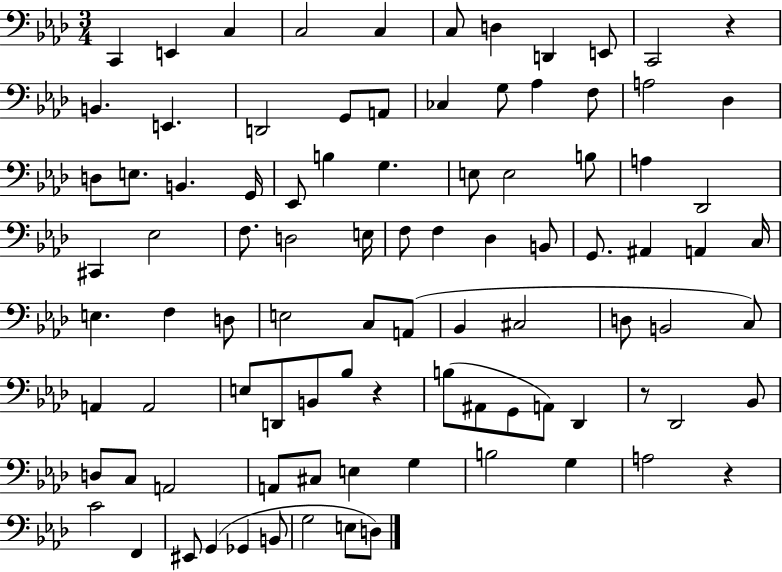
X:1
T:
M:3/4
L:1/8
K:Ab clef=bass
C,,2 =E,,2 C,2 | C,4 C,2 | C, =D,2 =D,,2 =E,, | C,,4 z2 |
=B,,3 =E,,3 | =D,,4 G,, =A,, | _C,2 G, A,2 F, | =A,4 D,2 |
=D, =E,3/2 =B,,3 G,,/2 | E,, =B,2 G,3 | =E, =E,4 =B, | =A,2 D,,4 |
^C,,2 E,4 | F,3/2 =D,4 =E,/2 | F, F,2 D,2 =B,, | G,,3/2 ^A,,2 =A,,2 C,/2 |
=E,3 F,2 =D, | =E,4 C, (=A,, | B,,2 ^C,4 | =D, =B,,4 C,) |
=A,,2 =A,,4 | =E, =D,, =B,, _B, z2 | (=B, ^A,, G,, =A,,) D,,2 | z D,,4 B,, |
=D, C, =A,,4 | =A,, ^C, =E,2 G,2 | =B,4 G,2 | =A,4 z2 |
C4 F,,2 | ^E,, (G,,2 _G,,2 =B,, | G,4 =E, =D,) |]